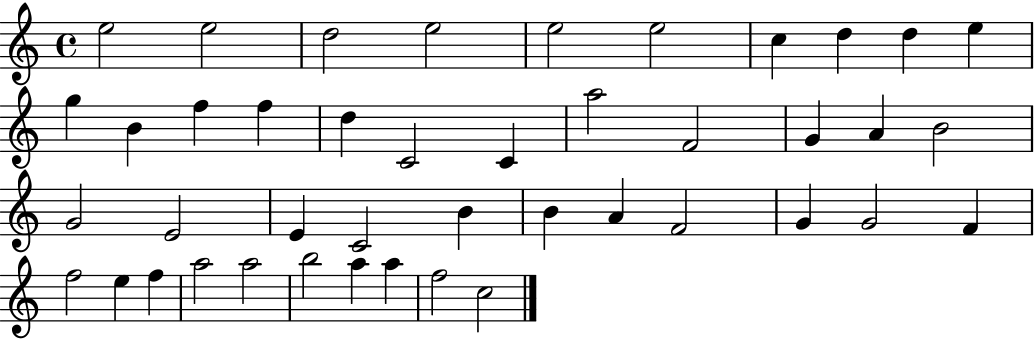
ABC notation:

X:1
T:
M:C
L:1/8
K:C
e4 e4 | d4 e4 | e4 e4 | c2 d2 d2 e2 |
g2 B2 f2 f2 | d2 C4 C2 | a4 F4 | G2 A2 B4 |
G4 E4 | E2 C4 B2 | B2 A2 F4 | G2 G4 F2 |
f4 e2 f2 | a4 a4 | b4 a2 a2 | f4 c4 |]